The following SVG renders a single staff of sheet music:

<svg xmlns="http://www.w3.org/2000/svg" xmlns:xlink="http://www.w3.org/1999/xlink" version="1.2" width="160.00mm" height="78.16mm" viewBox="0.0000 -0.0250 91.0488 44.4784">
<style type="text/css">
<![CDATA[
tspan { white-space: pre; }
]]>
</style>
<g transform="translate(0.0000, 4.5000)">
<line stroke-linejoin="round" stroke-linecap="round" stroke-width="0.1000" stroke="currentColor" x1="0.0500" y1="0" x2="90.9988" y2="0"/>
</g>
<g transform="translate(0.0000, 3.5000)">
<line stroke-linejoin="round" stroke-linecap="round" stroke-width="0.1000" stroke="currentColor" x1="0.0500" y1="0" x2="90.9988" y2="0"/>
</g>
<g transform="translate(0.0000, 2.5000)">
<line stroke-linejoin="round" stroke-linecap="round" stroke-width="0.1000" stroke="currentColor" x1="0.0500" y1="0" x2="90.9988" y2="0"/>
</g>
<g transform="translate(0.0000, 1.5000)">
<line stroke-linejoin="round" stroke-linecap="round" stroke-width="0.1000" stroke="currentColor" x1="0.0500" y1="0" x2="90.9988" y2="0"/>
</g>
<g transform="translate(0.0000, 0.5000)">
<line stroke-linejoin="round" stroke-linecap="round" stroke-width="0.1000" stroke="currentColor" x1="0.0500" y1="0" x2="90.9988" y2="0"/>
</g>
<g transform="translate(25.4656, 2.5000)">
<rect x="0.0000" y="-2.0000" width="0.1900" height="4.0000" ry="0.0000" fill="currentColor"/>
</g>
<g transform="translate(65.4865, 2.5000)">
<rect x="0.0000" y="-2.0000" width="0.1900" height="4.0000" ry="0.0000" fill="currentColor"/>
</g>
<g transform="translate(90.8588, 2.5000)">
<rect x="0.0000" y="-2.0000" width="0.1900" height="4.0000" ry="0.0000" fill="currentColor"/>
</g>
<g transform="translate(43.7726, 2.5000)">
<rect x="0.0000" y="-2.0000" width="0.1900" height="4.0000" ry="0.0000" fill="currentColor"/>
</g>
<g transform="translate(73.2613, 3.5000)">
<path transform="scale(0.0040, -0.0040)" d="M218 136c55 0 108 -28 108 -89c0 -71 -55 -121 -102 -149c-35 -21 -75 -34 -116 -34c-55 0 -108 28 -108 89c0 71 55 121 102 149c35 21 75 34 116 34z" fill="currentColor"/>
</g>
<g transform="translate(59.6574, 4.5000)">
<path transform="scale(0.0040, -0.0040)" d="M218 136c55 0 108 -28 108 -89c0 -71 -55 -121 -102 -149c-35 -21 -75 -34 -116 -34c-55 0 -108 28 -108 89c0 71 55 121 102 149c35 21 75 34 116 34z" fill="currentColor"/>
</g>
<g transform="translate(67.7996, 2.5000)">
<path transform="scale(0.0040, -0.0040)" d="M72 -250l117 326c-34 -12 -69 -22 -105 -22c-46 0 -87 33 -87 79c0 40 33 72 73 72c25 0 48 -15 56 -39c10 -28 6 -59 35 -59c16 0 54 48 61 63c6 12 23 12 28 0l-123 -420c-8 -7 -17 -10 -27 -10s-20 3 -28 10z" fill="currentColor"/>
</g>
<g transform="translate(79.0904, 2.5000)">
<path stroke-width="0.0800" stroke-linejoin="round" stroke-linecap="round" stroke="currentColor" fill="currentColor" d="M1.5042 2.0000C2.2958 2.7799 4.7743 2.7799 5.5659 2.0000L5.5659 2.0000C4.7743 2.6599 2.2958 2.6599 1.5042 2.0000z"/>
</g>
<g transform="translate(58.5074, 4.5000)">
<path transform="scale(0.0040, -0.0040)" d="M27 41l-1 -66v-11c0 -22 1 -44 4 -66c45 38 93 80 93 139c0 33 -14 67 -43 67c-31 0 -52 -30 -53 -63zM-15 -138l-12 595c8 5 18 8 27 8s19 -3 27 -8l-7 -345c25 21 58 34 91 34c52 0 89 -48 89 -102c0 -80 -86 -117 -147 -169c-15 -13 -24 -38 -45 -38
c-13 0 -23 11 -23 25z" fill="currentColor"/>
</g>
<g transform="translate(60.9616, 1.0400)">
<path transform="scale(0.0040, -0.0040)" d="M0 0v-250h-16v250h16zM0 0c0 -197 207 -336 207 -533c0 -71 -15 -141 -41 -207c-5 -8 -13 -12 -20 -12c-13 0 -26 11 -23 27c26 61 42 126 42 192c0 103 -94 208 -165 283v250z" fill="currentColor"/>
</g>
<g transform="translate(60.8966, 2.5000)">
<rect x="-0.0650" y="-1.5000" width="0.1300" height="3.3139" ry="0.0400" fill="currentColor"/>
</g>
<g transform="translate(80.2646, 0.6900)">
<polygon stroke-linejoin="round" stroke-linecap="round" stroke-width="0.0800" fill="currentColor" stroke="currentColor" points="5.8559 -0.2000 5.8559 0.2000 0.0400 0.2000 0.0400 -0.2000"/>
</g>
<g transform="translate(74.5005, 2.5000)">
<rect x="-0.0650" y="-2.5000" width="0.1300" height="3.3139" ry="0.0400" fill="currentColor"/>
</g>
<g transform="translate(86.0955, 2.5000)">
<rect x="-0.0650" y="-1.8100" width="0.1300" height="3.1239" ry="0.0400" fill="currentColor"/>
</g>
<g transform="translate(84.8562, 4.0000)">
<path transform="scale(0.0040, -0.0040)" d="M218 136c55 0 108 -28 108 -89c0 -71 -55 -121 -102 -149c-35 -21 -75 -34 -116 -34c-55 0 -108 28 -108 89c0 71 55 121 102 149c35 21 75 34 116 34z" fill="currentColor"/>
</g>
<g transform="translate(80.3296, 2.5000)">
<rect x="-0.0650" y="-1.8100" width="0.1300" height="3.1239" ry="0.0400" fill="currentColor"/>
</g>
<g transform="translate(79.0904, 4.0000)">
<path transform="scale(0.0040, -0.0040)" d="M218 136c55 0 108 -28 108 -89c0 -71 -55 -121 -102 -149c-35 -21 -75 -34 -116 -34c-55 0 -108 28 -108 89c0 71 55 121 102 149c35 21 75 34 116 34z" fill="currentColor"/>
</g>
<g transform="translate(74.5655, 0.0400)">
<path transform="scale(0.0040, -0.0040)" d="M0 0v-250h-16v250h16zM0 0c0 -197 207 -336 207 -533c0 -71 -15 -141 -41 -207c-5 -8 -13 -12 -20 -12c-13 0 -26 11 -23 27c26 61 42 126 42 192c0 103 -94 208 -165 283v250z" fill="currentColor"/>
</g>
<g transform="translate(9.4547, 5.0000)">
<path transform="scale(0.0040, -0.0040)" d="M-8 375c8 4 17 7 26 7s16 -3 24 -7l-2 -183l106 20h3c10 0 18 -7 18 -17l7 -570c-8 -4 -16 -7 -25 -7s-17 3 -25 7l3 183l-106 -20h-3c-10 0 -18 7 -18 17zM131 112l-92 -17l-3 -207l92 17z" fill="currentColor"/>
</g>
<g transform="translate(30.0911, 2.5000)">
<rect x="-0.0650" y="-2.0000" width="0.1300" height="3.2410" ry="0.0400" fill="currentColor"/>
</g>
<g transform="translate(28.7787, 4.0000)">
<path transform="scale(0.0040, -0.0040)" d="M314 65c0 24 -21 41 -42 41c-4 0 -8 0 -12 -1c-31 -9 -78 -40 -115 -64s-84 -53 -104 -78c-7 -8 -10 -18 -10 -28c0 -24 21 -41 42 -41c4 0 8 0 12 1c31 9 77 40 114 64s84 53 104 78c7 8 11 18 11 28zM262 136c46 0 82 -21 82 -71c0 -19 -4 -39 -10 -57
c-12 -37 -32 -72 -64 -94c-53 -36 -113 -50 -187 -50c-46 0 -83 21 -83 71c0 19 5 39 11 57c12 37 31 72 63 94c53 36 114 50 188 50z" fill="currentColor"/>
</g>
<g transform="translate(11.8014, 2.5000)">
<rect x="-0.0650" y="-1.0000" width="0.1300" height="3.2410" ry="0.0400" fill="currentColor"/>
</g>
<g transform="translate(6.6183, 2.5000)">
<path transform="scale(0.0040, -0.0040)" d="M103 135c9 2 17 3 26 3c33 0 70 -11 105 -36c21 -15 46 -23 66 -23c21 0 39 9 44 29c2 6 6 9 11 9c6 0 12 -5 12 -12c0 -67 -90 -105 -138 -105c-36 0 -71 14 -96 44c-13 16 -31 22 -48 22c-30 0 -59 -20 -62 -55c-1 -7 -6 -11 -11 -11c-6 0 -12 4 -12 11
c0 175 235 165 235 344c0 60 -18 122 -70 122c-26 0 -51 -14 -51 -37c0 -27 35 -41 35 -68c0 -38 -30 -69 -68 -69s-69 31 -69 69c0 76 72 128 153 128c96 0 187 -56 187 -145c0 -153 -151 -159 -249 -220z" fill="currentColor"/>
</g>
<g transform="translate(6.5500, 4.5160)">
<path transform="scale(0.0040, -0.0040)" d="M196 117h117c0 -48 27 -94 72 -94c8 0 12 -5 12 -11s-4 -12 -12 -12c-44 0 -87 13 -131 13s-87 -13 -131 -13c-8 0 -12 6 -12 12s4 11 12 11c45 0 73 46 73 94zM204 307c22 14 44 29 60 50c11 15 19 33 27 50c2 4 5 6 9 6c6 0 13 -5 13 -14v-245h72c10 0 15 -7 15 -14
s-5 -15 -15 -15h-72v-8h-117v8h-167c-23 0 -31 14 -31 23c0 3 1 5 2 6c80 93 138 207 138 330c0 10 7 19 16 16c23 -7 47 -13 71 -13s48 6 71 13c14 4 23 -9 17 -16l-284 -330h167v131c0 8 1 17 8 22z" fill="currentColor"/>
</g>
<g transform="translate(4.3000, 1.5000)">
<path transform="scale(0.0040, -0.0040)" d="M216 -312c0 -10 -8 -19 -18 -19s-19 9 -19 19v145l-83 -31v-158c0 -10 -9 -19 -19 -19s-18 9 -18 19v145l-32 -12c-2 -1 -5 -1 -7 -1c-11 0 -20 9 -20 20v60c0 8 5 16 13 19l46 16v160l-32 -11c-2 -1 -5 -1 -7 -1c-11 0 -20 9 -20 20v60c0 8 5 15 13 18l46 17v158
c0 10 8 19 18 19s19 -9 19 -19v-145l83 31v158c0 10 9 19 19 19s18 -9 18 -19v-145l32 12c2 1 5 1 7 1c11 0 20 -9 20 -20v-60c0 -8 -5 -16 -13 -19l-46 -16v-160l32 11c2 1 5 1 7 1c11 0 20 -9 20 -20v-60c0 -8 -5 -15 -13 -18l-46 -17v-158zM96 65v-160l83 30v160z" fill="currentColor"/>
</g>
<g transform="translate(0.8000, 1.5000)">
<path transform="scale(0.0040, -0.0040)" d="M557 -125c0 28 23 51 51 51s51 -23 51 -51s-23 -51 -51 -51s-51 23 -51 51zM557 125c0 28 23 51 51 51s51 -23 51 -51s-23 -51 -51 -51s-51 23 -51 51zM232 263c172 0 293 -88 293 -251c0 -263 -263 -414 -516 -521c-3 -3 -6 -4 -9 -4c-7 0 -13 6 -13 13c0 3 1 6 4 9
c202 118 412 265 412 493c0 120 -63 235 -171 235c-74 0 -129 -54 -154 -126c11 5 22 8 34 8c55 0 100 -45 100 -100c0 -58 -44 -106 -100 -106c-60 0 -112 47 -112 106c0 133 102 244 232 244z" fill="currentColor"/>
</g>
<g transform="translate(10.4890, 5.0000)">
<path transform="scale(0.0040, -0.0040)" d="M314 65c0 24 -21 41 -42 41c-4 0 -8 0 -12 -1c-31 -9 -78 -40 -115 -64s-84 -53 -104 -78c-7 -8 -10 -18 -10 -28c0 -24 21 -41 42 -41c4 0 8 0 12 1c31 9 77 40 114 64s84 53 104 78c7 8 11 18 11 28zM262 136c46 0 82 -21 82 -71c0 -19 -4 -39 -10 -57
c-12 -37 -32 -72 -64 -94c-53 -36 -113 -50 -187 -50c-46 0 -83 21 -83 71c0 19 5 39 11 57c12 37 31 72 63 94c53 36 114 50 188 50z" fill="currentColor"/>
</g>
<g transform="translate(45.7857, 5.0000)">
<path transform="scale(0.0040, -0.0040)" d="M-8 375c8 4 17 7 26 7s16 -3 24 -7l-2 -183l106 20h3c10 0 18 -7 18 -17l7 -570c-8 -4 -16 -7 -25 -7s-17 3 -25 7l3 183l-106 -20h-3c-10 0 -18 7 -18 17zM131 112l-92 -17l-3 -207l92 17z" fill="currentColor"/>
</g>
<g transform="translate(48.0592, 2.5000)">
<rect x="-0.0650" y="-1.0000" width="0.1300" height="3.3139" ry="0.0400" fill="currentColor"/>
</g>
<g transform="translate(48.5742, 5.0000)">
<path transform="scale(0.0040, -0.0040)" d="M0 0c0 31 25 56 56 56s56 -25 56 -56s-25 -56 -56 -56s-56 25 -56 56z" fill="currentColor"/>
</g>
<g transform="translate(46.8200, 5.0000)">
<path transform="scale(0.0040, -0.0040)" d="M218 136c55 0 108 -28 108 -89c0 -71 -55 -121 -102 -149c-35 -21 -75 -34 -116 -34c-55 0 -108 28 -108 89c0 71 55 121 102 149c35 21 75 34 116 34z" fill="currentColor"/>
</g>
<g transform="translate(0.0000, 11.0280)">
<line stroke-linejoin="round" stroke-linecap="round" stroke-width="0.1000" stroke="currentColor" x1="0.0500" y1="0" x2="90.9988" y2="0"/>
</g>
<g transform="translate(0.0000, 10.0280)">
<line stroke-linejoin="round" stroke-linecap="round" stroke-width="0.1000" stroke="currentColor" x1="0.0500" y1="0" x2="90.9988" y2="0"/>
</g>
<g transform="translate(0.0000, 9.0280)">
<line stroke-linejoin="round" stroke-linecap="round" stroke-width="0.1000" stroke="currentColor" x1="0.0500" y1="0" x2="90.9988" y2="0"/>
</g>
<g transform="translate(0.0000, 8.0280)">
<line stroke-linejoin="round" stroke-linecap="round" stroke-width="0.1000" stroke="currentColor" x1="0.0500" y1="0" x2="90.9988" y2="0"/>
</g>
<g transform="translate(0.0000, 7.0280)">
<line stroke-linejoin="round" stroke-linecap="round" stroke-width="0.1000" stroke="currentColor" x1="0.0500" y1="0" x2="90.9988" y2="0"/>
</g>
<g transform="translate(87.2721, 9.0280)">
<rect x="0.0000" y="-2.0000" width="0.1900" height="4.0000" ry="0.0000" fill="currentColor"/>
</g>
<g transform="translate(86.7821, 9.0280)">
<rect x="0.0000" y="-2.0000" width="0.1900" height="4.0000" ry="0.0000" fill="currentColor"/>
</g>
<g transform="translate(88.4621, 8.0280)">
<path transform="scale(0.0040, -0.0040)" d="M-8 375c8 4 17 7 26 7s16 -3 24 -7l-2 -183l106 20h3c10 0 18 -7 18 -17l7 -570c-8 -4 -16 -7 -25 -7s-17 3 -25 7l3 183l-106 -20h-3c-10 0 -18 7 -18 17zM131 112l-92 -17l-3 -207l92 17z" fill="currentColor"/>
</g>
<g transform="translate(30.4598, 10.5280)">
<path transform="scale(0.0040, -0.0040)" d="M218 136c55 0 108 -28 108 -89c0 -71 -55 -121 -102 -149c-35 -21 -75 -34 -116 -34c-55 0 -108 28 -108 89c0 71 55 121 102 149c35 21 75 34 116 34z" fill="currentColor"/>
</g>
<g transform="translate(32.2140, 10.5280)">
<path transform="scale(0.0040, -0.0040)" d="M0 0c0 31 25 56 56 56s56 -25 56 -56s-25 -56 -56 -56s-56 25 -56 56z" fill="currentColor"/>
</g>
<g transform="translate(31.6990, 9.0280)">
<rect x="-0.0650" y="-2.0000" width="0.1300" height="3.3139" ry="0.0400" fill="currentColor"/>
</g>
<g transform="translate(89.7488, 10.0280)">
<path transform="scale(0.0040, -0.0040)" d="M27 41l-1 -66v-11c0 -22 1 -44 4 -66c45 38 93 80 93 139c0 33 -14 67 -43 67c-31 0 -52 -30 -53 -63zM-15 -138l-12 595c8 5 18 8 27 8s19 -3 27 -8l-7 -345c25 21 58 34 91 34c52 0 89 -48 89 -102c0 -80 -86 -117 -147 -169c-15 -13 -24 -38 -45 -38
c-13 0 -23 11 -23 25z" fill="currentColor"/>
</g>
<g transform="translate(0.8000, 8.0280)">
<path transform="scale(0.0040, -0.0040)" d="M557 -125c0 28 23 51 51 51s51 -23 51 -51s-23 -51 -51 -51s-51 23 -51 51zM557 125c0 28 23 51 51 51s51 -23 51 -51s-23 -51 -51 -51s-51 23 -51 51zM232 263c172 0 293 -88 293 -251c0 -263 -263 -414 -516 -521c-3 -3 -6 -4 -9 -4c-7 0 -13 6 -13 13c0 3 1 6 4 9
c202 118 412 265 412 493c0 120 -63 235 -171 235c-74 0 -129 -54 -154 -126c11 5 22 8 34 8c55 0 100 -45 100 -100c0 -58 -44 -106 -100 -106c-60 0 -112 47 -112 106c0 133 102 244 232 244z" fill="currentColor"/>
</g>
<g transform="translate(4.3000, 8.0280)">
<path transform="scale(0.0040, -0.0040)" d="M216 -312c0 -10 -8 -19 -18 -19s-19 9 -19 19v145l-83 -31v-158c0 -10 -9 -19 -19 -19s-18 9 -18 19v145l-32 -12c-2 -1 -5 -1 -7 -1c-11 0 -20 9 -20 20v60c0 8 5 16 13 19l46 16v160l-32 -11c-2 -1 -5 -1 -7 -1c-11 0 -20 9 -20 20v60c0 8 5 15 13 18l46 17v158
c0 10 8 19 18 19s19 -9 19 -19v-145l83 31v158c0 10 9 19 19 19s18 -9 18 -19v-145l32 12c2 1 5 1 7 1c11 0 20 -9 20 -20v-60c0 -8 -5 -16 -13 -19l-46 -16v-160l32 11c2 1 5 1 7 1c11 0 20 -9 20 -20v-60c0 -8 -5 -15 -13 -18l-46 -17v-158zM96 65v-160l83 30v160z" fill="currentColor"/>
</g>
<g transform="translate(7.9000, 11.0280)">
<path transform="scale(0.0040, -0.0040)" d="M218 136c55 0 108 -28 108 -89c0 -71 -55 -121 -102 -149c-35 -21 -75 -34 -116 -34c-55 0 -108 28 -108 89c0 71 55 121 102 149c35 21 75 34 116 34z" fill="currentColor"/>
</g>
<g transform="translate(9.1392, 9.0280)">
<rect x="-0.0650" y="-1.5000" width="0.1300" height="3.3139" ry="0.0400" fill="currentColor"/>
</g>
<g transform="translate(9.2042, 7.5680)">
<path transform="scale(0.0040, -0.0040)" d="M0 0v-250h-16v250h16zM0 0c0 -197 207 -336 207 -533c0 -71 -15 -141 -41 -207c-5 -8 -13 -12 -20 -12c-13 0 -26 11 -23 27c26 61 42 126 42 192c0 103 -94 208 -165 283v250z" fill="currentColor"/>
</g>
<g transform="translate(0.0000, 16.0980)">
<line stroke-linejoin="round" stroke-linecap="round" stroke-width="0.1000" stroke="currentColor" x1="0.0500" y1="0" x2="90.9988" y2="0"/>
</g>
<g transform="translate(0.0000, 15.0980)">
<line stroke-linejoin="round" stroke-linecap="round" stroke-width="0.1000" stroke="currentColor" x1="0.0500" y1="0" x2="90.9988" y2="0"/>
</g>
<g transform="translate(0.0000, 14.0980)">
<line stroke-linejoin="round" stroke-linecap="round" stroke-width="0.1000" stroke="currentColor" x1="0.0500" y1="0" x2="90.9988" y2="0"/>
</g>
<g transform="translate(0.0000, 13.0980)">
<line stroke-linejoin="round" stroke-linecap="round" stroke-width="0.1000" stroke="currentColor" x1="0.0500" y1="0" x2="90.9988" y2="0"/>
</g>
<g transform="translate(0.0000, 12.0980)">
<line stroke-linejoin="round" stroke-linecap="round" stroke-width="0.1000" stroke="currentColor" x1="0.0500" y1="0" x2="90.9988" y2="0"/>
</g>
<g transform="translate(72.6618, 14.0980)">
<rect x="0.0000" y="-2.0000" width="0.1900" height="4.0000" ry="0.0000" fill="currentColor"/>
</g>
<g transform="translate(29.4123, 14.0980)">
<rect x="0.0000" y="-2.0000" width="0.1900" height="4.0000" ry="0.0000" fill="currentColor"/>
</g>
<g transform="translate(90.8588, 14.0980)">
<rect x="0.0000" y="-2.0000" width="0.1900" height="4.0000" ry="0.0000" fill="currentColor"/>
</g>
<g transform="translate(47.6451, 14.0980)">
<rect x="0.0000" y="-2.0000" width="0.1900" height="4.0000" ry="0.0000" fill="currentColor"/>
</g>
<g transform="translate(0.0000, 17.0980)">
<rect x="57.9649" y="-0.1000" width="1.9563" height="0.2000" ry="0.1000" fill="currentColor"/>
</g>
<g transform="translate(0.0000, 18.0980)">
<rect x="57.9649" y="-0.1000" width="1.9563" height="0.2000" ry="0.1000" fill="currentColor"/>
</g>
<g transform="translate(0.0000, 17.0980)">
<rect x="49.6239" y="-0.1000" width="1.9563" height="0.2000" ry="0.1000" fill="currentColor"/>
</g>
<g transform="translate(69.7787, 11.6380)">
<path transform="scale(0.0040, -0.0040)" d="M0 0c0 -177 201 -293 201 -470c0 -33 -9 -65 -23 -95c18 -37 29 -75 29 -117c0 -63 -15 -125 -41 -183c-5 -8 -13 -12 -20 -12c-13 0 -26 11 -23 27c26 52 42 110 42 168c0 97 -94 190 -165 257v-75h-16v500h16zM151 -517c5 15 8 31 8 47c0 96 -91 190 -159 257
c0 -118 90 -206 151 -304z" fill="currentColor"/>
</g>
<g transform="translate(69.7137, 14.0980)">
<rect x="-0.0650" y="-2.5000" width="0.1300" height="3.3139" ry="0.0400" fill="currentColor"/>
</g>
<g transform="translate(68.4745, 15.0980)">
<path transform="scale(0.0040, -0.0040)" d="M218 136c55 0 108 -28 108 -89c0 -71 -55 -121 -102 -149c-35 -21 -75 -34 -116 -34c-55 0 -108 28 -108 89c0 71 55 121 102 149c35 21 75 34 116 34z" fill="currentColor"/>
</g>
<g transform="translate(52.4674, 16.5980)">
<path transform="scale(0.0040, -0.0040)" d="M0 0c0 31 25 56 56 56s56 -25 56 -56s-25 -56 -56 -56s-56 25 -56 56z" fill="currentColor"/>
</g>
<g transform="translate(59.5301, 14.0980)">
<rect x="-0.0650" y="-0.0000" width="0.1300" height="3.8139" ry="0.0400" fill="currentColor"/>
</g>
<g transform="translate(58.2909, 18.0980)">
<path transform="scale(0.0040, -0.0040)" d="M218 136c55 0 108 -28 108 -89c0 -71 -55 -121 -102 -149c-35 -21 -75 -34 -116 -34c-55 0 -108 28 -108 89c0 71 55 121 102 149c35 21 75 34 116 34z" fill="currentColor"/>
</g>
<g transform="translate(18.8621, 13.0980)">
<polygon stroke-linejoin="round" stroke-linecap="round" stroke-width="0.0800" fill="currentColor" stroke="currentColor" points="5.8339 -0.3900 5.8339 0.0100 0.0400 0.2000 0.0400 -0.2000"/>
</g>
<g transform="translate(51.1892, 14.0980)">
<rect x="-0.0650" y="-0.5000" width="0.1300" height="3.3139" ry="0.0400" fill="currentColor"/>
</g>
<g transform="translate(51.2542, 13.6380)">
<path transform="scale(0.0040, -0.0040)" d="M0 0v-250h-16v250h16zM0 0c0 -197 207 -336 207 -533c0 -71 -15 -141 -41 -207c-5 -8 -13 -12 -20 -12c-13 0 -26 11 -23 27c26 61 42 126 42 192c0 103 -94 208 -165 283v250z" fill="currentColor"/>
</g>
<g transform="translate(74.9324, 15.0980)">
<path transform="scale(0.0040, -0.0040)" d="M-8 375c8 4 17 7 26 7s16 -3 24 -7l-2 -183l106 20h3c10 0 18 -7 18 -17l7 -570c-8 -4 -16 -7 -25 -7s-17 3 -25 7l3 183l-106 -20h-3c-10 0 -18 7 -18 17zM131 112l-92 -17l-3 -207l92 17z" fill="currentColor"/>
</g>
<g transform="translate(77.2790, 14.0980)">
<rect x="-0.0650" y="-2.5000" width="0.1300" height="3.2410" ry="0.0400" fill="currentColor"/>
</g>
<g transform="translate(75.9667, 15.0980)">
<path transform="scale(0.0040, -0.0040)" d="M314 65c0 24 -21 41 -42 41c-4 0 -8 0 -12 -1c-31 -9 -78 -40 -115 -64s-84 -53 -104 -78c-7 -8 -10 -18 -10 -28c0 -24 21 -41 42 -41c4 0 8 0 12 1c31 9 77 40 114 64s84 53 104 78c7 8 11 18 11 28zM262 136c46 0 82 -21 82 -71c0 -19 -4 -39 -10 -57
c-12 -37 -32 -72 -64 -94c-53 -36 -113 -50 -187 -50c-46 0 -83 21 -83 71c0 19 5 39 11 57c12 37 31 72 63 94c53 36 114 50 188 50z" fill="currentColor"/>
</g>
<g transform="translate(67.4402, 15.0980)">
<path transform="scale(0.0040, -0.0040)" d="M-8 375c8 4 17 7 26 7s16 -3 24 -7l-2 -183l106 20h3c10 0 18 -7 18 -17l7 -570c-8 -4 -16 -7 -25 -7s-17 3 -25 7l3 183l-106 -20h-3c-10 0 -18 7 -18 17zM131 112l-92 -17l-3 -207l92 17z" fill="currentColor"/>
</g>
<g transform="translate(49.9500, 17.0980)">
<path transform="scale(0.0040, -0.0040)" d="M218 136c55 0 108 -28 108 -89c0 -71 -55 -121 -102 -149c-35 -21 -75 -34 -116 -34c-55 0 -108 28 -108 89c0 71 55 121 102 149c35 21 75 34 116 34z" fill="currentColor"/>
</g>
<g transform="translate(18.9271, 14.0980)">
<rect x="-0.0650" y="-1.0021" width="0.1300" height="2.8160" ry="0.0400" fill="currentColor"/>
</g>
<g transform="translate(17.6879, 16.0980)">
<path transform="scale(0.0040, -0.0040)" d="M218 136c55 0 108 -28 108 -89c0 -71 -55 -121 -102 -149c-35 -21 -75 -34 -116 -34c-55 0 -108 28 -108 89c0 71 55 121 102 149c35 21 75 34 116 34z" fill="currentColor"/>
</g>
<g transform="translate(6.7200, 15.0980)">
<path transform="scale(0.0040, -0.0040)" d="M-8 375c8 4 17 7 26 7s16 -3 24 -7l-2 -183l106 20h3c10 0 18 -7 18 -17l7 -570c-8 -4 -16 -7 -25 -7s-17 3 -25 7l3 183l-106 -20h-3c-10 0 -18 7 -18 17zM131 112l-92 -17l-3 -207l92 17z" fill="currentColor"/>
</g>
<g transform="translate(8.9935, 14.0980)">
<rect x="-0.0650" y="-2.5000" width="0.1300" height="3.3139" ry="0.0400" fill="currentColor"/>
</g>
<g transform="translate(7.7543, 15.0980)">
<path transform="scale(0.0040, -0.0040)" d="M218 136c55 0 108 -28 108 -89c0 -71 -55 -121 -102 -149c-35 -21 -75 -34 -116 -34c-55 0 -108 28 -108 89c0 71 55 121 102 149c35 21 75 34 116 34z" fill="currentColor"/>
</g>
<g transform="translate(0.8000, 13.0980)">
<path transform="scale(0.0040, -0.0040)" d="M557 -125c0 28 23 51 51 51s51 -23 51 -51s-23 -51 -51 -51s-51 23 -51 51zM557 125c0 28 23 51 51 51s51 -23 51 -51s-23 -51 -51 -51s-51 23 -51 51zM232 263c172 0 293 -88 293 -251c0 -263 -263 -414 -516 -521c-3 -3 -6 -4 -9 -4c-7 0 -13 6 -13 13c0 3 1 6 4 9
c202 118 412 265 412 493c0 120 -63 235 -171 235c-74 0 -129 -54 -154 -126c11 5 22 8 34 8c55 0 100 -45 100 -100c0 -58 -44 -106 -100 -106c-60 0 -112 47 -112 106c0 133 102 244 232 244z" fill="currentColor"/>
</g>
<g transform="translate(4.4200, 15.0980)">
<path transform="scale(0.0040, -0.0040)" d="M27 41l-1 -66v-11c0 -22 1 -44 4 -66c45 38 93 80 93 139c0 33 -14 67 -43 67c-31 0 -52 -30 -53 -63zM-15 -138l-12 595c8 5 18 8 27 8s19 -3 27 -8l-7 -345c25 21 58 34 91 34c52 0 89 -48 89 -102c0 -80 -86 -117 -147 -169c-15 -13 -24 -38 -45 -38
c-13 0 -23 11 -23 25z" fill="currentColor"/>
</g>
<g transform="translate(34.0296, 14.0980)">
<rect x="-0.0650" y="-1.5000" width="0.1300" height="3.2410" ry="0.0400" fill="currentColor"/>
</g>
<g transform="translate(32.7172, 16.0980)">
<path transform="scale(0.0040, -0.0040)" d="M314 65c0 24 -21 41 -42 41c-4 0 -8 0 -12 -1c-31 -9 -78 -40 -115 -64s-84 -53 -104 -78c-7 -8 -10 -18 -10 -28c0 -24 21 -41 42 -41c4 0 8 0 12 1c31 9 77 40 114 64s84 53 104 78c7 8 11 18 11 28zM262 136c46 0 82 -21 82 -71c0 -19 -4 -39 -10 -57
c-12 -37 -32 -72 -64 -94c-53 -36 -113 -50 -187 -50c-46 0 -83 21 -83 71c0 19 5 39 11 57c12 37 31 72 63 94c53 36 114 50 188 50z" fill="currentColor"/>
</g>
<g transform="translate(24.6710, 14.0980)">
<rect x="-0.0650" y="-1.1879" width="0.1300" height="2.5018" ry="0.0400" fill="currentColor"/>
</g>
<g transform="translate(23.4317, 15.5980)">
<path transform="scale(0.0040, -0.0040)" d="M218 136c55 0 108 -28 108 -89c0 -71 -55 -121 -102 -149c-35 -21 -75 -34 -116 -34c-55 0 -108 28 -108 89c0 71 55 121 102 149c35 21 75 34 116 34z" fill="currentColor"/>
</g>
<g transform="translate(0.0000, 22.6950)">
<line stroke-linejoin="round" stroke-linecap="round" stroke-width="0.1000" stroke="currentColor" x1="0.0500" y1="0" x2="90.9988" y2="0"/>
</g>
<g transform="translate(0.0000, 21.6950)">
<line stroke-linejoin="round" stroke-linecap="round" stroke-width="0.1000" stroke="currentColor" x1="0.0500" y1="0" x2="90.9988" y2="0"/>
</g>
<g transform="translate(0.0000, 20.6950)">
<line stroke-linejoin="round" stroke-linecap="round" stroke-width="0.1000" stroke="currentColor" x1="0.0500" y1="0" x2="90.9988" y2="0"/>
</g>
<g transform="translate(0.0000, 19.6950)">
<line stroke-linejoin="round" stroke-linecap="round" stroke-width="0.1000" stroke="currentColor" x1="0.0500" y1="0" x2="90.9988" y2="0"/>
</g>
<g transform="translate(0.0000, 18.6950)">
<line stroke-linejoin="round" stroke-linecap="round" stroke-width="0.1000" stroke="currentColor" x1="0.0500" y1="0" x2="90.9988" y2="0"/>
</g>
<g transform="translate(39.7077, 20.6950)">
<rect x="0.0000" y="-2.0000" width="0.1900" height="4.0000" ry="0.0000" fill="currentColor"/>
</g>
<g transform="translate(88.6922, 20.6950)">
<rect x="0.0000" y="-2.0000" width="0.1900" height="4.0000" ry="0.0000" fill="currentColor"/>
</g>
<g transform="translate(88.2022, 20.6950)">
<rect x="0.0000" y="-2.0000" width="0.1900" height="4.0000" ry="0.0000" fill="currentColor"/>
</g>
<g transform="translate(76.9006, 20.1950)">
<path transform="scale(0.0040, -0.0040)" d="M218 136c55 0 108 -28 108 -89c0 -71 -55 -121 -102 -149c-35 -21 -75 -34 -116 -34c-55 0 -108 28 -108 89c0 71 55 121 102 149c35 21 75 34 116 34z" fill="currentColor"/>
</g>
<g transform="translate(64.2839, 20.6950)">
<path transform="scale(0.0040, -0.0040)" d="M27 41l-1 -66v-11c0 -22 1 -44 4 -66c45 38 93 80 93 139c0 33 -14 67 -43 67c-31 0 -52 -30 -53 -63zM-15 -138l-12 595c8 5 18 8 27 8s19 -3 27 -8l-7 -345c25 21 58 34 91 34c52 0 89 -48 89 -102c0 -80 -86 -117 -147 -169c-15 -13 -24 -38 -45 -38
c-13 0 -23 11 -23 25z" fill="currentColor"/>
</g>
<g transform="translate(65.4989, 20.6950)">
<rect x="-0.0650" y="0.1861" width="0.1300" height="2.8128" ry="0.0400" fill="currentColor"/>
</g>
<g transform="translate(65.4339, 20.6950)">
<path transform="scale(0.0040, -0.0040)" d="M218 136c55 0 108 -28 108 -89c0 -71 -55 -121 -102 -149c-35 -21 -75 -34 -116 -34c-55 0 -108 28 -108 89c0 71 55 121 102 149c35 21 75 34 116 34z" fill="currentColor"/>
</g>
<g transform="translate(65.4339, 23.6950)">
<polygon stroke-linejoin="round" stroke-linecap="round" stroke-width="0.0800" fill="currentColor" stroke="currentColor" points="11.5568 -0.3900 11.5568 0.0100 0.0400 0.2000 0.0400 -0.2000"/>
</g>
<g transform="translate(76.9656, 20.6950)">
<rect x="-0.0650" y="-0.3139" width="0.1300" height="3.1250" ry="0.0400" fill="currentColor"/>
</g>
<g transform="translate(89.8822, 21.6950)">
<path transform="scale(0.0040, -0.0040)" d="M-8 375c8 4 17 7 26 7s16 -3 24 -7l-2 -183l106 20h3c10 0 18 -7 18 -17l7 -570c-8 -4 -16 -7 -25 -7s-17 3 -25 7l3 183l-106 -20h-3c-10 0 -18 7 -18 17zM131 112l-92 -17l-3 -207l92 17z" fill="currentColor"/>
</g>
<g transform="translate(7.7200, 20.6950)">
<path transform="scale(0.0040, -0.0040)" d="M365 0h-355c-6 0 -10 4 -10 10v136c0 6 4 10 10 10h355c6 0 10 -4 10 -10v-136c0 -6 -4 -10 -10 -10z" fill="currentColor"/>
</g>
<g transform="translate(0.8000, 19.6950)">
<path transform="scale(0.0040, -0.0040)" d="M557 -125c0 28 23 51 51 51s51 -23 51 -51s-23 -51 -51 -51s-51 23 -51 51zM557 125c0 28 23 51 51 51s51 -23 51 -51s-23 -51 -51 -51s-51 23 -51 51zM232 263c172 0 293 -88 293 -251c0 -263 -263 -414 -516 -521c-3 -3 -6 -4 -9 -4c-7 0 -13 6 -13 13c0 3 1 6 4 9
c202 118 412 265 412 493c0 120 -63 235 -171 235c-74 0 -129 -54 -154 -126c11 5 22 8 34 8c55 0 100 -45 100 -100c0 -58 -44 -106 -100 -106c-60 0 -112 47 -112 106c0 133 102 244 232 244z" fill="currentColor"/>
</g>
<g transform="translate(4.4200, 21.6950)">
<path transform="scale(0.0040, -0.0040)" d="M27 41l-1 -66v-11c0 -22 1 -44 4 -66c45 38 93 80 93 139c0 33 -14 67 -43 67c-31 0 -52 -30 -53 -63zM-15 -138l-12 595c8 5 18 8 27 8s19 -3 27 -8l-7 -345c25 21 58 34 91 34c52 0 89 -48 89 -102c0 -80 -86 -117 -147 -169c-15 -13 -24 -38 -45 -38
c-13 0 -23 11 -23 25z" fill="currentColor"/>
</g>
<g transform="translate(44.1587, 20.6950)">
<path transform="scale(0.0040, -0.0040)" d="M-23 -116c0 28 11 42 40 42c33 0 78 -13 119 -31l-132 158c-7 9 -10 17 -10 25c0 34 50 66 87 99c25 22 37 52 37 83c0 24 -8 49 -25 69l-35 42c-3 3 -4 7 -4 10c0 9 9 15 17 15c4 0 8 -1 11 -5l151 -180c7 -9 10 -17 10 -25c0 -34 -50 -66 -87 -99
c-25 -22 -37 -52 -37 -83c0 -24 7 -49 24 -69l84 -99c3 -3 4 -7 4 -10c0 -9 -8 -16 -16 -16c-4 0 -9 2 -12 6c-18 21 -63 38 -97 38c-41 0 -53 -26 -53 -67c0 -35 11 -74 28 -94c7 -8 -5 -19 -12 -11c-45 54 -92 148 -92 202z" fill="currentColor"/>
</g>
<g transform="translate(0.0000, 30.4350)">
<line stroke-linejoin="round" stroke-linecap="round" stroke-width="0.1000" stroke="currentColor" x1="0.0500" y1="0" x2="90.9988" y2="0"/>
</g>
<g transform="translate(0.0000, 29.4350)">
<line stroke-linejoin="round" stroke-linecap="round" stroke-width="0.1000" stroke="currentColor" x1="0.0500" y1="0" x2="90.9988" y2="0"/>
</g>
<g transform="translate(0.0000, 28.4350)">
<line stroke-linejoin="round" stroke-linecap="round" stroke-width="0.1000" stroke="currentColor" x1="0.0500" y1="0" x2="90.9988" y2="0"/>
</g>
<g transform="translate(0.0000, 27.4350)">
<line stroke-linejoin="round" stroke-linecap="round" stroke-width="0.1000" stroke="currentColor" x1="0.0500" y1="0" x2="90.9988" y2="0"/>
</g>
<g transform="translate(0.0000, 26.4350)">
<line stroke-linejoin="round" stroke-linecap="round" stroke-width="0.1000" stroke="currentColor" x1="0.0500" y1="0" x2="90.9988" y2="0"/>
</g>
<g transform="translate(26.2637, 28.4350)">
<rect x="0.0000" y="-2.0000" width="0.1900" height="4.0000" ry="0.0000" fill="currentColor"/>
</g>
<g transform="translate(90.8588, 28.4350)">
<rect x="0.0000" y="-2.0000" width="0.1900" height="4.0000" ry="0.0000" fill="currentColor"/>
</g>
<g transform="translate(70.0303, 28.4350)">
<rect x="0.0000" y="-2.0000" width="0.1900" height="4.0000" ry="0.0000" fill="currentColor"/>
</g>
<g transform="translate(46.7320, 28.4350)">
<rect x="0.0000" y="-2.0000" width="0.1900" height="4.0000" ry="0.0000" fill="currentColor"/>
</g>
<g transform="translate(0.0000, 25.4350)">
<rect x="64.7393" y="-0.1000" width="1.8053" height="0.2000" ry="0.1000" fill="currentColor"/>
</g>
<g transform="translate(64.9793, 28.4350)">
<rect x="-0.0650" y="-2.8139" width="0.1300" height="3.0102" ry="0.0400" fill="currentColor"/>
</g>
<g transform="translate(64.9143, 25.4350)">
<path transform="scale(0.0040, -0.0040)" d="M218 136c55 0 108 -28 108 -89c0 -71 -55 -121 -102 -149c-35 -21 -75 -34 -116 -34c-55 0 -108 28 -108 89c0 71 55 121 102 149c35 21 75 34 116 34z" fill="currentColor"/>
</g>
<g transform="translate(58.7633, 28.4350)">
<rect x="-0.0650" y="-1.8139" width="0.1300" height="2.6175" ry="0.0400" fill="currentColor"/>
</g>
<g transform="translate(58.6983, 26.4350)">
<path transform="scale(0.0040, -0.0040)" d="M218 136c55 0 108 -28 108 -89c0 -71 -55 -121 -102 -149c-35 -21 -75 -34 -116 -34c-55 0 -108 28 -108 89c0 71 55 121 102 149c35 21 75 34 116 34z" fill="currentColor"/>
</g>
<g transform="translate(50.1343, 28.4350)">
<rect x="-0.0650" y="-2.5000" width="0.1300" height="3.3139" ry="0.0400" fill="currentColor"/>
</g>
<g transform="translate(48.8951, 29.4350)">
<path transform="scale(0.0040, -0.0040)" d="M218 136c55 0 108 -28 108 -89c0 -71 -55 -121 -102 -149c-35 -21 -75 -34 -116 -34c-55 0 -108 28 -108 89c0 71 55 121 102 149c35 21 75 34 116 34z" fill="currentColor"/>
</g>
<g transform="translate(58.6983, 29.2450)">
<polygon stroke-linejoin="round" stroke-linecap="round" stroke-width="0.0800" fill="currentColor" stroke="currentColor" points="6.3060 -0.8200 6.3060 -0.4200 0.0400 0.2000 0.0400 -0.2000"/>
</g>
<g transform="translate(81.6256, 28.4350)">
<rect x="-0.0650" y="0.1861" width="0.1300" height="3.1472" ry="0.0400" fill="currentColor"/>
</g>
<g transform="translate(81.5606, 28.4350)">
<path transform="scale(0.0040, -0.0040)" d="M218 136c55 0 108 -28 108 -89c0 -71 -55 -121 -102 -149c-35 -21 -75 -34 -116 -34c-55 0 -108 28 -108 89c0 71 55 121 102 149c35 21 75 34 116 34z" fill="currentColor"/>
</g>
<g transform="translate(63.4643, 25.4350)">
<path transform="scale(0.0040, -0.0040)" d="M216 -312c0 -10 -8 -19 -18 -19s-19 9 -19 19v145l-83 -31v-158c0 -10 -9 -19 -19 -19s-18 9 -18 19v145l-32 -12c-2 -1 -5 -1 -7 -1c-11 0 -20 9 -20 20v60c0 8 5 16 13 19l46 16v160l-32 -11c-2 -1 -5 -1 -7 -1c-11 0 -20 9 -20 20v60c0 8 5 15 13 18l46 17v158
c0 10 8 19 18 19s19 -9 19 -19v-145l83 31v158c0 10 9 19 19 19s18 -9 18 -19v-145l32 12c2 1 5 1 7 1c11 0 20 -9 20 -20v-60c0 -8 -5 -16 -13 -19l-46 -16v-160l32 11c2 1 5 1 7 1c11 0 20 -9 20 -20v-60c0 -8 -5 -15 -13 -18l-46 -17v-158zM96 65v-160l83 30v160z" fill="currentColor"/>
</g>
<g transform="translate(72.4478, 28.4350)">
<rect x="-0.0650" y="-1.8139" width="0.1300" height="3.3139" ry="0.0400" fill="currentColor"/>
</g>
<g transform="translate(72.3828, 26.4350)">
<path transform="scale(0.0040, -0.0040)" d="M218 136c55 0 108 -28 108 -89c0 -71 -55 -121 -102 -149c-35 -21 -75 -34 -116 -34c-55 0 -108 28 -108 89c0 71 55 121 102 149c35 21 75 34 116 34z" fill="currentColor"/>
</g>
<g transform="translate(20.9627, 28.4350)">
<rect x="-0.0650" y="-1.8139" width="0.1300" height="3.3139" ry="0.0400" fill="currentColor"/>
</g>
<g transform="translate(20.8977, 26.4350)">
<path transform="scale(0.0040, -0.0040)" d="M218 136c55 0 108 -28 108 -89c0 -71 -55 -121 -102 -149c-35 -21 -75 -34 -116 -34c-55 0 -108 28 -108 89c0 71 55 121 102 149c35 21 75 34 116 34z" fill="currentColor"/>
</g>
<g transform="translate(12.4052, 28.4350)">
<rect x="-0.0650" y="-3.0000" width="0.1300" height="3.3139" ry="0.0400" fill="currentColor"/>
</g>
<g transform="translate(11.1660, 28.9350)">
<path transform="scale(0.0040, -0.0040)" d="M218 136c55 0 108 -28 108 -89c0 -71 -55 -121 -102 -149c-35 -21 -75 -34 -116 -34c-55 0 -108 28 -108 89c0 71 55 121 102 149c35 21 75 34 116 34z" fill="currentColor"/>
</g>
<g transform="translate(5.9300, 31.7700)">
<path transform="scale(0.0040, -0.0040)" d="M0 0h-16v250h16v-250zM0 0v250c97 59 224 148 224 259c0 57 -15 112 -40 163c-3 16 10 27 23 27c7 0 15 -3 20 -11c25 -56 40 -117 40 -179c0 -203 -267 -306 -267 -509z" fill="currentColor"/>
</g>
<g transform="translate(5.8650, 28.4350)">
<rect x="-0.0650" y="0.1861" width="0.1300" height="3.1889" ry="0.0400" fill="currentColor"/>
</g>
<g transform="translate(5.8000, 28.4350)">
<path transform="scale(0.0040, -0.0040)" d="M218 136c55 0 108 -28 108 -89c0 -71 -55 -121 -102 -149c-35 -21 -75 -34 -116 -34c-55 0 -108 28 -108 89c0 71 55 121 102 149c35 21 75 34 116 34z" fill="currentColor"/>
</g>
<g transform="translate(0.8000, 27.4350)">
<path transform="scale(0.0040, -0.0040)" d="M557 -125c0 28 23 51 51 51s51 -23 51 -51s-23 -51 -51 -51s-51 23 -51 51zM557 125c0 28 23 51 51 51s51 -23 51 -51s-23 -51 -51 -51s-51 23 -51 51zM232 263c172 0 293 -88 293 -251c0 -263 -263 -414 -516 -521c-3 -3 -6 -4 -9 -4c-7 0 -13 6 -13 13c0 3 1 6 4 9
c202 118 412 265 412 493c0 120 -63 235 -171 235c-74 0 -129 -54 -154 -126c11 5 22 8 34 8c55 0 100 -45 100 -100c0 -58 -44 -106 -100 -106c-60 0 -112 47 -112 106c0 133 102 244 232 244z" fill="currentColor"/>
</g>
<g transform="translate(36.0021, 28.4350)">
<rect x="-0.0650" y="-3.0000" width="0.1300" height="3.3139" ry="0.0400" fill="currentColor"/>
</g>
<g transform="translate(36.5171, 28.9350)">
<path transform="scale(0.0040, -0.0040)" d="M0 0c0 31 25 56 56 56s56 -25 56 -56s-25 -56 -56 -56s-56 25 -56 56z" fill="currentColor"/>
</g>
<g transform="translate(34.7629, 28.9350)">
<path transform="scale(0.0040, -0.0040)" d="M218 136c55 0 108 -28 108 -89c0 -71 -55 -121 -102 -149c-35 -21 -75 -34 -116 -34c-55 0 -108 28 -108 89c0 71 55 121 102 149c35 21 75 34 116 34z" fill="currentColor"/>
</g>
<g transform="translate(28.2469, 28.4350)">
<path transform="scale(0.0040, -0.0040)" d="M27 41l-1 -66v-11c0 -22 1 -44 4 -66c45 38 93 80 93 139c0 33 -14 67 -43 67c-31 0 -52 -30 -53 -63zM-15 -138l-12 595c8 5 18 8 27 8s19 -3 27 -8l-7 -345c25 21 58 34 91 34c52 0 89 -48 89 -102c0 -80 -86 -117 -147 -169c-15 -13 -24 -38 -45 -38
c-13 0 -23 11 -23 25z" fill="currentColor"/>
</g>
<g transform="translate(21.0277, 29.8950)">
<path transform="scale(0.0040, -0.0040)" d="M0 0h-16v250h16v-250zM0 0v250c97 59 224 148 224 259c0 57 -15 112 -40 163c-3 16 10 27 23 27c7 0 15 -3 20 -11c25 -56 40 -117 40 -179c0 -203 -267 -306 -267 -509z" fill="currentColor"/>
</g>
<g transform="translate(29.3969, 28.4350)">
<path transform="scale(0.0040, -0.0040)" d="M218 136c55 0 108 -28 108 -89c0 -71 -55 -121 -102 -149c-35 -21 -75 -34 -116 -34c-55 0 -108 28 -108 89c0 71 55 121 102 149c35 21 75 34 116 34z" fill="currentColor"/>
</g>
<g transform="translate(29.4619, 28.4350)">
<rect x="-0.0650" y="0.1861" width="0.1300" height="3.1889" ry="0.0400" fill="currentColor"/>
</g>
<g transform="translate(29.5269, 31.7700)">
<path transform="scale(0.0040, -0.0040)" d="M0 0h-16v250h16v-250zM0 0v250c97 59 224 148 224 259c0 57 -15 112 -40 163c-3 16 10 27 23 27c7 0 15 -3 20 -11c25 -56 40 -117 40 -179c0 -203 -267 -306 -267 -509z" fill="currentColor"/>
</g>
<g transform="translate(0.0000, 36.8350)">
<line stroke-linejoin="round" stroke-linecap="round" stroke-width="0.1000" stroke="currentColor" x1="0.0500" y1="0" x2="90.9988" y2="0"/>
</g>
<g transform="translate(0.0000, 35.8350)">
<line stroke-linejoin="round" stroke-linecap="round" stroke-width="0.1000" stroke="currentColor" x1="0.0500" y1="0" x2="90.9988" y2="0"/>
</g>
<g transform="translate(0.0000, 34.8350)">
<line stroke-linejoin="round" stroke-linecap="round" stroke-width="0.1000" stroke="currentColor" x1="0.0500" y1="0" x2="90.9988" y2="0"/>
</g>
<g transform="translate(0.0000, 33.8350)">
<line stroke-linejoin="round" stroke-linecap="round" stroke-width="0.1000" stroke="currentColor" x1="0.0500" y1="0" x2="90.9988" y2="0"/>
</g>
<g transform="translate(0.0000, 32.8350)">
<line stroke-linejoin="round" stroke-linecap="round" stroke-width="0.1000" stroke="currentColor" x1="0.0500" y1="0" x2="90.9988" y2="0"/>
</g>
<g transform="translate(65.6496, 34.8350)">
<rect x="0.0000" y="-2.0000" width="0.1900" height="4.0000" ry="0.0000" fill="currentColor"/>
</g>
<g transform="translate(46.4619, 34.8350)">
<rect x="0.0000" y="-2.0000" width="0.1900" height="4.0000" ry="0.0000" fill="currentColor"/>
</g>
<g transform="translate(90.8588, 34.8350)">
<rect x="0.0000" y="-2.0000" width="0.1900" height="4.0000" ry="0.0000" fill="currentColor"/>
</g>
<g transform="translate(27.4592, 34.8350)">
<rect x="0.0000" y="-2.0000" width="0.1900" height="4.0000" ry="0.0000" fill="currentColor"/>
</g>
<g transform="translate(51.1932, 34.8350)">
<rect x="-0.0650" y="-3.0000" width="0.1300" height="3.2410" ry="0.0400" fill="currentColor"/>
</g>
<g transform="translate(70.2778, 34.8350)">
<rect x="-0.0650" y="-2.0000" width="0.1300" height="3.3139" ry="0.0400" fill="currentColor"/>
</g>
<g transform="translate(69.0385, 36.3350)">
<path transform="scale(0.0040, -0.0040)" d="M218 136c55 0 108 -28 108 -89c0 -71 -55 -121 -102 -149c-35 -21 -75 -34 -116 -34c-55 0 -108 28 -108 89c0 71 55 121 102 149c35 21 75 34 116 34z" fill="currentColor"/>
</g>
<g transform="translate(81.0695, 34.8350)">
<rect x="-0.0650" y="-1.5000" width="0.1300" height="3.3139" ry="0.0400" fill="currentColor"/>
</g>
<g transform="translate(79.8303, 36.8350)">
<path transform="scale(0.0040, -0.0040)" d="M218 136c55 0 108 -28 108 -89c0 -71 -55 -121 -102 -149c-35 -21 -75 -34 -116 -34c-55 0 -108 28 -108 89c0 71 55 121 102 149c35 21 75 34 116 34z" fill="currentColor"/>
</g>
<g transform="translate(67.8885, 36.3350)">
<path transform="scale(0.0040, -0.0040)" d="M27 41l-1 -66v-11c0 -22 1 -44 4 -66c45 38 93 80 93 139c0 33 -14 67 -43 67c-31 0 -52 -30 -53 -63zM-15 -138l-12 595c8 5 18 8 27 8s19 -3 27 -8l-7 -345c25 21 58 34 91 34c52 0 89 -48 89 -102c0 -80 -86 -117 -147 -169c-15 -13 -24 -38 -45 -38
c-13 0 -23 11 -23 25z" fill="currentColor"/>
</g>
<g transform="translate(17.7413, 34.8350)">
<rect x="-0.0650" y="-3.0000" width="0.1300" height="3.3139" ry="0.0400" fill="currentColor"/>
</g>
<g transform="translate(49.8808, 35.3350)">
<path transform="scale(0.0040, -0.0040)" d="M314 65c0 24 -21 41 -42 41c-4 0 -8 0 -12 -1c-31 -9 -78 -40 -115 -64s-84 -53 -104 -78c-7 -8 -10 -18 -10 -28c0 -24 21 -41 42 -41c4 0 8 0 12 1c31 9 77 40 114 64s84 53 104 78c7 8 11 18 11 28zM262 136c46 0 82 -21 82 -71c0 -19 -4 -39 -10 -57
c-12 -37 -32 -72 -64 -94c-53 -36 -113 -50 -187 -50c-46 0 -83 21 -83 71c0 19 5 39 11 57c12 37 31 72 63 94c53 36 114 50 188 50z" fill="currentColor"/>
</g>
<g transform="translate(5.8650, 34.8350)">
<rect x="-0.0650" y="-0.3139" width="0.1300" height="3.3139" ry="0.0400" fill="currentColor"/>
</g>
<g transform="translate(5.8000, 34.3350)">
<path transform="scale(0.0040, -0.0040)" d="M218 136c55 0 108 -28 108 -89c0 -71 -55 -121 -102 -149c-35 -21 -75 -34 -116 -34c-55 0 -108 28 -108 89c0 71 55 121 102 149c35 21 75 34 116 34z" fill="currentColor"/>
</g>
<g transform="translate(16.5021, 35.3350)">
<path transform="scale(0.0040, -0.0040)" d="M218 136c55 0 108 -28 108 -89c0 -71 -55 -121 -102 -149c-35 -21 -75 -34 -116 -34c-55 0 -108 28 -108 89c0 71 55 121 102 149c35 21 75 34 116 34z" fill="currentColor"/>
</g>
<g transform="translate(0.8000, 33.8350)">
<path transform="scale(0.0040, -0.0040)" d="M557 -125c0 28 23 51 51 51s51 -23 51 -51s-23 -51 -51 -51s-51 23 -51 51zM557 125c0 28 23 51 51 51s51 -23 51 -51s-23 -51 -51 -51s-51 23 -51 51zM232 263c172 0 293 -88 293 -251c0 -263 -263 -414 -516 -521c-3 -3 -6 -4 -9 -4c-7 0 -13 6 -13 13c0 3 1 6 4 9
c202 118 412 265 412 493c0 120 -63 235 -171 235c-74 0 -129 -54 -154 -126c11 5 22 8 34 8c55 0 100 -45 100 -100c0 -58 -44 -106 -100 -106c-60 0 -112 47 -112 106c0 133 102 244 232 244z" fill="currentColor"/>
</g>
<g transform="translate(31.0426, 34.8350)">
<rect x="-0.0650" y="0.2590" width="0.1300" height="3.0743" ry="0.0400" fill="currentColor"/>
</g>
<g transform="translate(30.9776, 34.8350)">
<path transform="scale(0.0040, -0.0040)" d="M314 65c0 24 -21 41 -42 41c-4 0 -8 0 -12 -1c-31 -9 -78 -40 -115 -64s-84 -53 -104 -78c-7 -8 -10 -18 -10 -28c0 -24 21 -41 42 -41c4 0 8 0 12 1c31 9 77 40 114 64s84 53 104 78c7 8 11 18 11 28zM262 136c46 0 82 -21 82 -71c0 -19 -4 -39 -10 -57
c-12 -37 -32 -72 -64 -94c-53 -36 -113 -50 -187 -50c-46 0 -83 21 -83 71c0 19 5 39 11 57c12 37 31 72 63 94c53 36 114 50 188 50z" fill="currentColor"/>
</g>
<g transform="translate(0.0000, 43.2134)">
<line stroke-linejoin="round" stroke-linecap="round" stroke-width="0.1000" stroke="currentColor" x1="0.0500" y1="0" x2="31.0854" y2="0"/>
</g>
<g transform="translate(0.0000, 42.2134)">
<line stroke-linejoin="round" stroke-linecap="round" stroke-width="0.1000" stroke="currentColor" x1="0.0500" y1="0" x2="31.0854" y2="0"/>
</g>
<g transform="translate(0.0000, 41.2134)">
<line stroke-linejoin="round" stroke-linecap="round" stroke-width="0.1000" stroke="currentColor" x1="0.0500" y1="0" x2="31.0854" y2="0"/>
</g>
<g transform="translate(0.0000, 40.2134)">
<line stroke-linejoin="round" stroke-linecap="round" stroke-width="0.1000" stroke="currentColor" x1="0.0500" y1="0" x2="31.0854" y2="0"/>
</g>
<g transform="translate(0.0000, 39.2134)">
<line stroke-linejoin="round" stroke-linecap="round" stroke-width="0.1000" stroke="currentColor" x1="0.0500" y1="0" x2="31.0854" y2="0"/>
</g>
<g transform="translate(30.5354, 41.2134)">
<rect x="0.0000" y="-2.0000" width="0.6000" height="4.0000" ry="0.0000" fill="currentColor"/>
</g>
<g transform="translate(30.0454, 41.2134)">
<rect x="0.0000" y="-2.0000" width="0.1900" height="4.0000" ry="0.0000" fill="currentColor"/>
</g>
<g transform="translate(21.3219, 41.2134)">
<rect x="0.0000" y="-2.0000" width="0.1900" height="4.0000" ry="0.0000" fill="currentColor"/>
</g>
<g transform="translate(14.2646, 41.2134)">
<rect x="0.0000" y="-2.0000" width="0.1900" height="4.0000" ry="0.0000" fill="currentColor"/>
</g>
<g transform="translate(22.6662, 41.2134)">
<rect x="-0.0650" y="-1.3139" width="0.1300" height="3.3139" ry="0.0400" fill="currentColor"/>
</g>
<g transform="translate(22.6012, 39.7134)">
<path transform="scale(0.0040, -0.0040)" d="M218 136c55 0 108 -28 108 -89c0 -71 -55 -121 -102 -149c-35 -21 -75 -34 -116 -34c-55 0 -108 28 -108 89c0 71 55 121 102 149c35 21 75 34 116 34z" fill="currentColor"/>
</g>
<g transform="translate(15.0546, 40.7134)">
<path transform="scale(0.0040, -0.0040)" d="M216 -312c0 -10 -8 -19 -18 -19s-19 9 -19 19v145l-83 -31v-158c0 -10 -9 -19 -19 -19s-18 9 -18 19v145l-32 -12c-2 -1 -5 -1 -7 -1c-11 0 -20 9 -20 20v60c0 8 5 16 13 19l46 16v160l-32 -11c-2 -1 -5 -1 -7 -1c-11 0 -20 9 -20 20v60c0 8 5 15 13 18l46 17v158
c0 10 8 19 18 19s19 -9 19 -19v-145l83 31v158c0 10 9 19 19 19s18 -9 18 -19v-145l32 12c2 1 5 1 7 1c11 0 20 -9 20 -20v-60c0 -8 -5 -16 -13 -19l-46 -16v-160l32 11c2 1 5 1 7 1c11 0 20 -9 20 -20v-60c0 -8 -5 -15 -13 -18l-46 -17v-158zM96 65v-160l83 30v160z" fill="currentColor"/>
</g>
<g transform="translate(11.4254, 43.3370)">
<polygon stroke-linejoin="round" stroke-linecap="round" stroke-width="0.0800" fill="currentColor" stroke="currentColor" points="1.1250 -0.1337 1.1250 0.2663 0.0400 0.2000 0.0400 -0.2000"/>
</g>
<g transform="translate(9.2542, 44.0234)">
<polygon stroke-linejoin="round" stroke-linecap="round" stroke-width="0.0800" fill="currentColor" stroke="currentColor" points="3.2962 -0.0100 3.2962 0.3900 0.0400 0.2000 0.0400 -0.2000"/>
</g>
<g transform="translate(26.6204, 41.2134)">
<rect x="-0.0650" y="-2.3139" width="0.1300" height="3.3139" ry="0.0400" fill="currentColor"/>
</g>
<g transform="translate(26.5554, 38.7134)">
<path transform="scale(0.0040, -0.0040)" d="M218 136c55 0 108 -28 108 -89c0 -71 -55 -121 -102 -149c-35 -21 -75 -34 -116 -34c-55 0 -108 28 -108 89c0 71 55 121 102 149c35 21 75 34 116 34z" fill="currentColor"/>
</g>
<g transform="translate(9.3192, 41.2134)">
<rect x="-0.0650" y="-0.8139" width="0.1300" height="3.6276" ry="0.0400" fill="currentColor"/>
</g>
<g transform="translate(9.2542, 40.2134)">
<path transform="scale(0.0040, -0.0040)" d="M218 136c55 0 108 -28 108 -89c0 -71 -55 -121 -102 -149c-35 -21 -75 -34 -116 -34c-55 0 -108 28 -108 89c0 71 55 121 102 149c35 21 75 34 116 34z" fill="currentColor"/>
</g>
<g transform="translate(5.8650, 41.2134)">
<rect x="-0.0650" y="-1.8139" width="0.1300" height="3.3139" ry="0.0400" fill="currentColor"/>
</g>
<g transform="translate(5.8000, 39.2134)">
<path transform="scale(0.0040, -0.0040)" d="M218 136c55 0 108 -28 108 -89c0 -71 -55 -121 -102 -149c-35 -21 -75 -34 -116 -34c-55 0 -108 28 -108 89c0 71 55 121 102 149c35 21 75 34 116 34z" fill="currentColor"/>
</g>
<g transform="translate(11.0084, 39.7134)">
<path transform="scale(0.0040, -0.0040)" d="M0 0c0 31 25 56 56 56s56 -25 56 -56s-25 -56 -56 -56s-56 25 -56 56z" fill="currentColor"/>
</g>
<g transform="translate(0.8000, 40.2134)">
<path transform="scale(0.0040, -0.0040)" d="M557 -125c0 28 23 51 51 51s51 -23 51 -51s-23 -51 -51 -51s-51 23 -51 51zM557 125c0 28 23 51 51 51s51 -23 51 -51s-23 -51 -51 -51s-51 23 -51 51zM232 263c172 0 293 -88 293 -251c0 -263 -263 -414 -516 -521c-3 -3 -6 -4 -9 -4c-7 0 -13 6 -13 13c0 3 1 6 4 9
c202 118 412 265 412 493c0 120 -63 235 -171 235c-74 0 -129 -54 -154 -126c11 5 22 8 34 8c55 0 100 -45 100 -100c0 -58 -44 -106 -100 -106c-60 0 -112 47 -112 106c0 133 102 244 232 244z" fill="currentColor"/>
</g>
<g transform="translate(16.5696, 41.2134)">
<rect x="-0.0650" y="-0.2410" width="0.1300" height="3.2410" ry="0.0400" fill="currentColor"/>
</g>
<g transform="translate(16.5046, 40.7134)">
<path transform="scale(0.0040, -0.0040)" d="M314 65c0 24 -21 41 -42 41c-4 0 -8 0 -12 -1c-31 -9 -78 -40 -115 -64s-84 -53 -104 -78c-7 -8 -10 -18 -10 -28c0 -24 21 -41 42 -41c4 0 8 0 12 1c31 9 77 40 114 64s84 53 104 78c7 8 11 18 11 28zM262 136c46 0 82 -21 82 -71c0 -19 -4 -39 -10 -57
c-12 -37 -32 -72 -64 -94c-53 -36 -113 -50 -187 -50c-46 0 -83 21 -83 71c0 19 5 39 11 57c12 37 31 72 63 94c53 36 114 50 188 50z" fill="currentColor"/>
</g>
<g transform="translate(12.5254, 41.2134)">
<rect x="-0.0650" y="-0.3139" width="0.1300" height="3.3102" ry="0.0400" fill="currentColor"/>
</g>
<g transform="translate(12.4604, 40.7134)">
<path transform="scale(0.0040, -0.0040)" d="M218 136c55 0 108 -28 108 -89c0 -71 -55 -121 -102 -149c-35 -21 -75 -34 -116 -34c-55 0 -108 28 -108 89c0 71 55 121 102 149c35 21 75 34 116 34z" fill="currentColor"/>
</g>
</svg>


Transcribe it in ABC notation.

X:1
T:
M:2/4
L:1/8
K:G clef=bass
=F,,4 | A,,4 | =F,,3 _G,, | z B,, A,,- A,, |
G,, A,,3 ||
K:Dm clef=bass
=B,,2 G,, A,, | G,,4 | E,,3/2 C,,2 =B,,/2 | =B,,4 |
z4 | z2 _D, E, ||
K:Am clef=bass
D, C,2 A, | _D, C,3 | B,,2 A, ^C | A,2 D,2 |
E,2 C,2 | D,4 | C,4 | _A,,2 G,,2 |
A,2 F,3/2 E,/2 | ^E,4 | G,2 B,2 |]